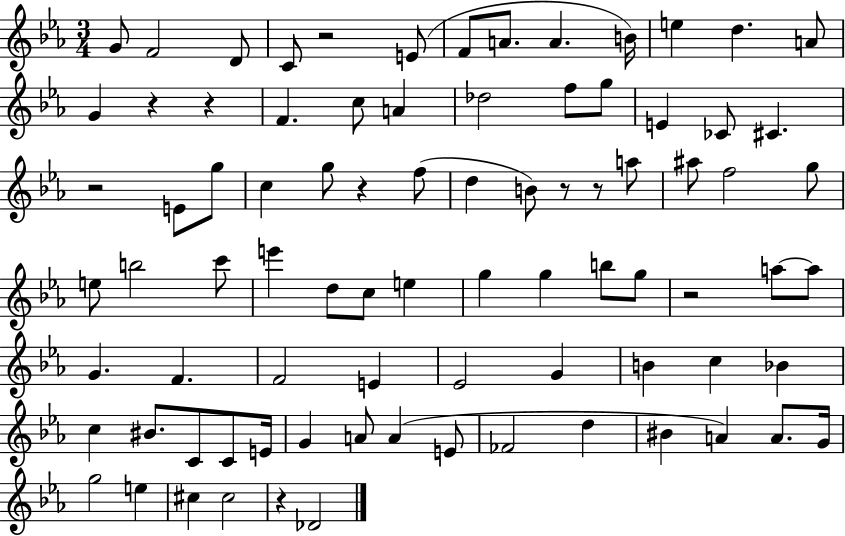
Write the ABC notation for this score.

X:1
T:
M:3/4
L:1/8
K:Eb
G F4 D | C z4 (=E | F =A3/2 =A3 =B/2) | =e2 d3 =A |
G2 z2 z2 | F3 c =A2 | _d4 f g | =E2 _C ^C3 |
z4 =E g | c2 g z2 (f | d2 =B) z z =a | ^a f4 g |
=e =b4 c' | =e'2 d c =e2 | g2 g2 =b g | z4 =a- =a |
G3 F3 | F4 =E2 | E4 G2 | =B2 c2 _B2 |
c2 ^B3/2 C C =E/2 | G2 =A (=A2 =E | _F4 d2 | ^B2 =A2) =A3/2 G/2 |
g4 =e2 | ^c2 ^c4 | z2 _D4 |]